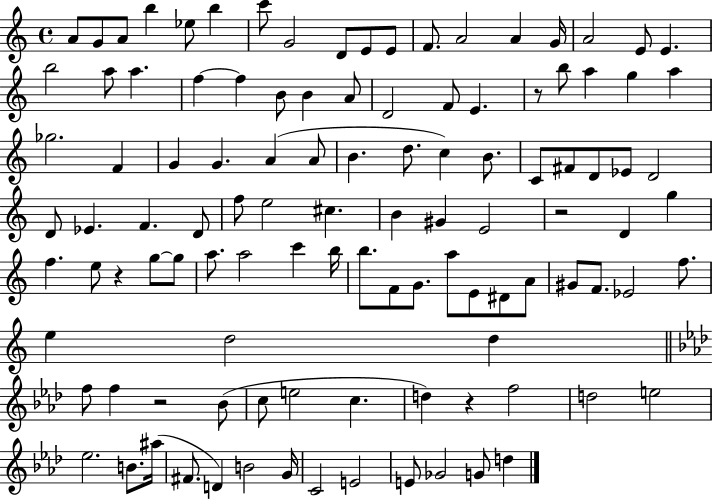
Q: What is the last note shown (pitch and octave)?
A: D5